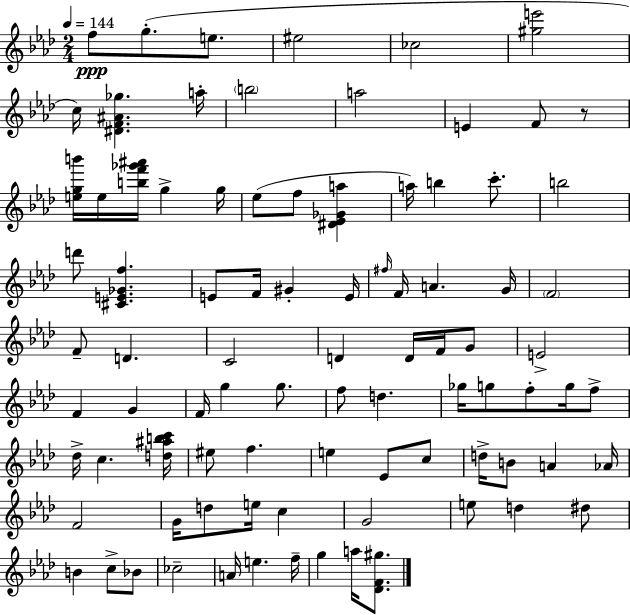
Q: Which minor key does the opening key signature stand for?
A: F minor